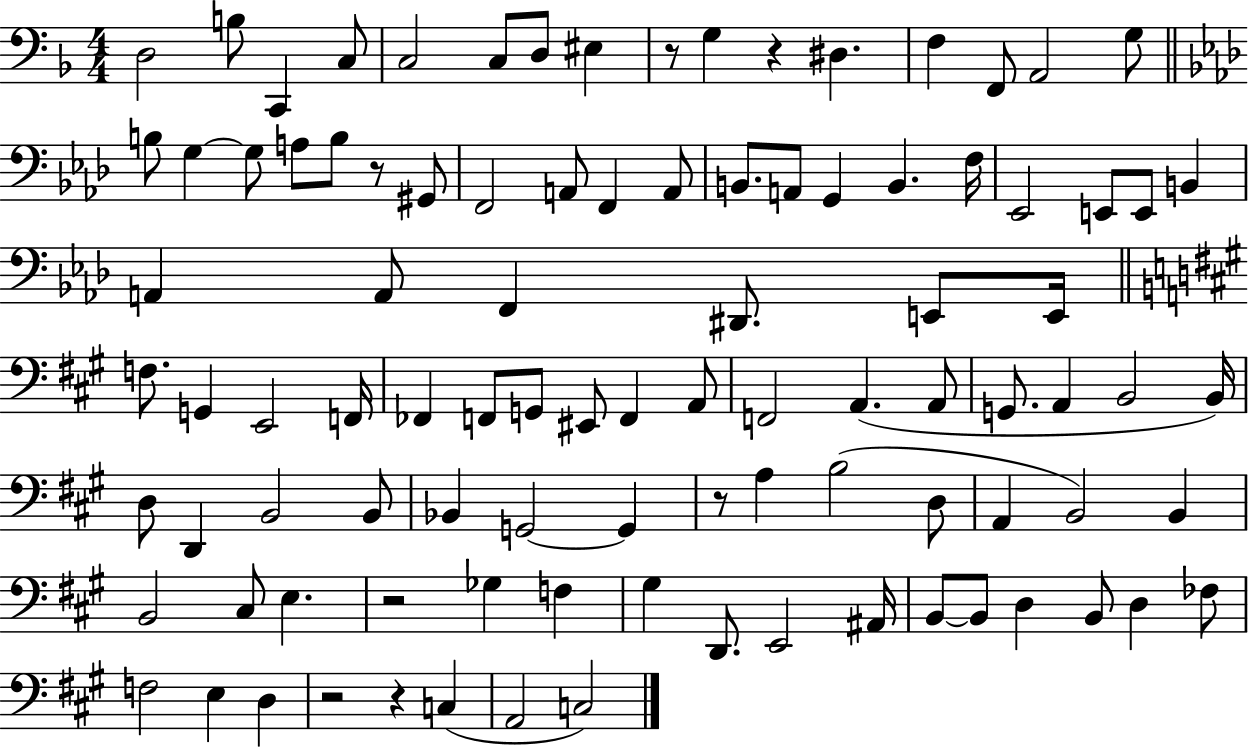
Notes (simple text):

D3/h B3/e C2/q C3/e C3/h C3/e D3/e E#3/q R/e G3/q R/q D#3/q. F3/q F2/e A2/h G3/e B3/e G3/q G3/e A3/e B3/e R/e G#2/e F2/h A2/e F2/q A2/e B2/e. A2/e G2/q B2/q. F3/s Eb2/h E2/e E2/e B2/q A2/q A2/e F2/q D#2/e. E2/e E2/s F3/e. G2/q E2/h F2/s Fb2/q F2/e G2/e E#2/e F2/q A2/e F2/h A2/q. A2/e G2/e. A2/q B2/h B2/s D3/e D2/q B2/h B2/e Bb2/q G2/h G2/q R/e A3/q B3/h D3/e A2/q B2/h B2/q B2/h C#3/e E3/q. R/h Gb3/q F3/q G#3/q D2/e. E2/h A#2/s B2/e B2/e D3/q B2/e D3/q Fb3/e F3/h E3/q D3/q R/h R/q C3/q A2/h C3/h